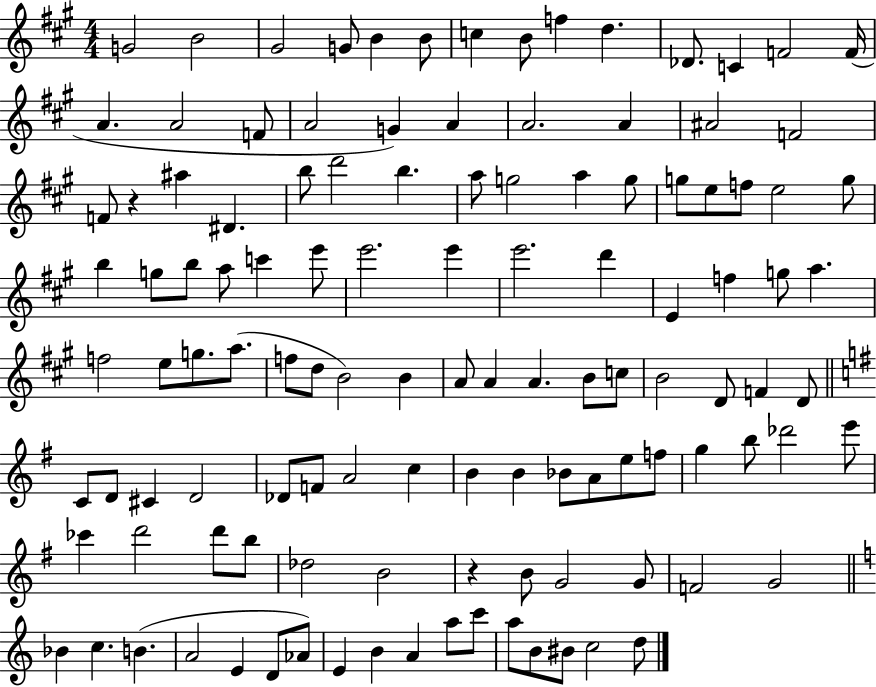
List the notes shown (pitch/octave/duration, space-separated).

G4/h B4/h G#4/h G4/e B4/q B4/e C5/q B4/e F5/q D5/q. Db4/e. C4/q F4/h F4/s A4/q. A4/h F4/e A4/h G4/q A4/q A4/h. A4/q A#4/h F4/h F4/e R/q A#5/q D#4/q. B5/e D6/h B5/q. A5/e G5/h A5/q G5/e G5/e E5/e F5/e E5/h G5/e B5/q G5/e B5/e A5/e C6/q E6/e E6/h. E6/q E6/h. D6/q E4/q F5/q G5/e A5/q. F5/h E5/e G5/e. A5/e. F5/e D5/e B4/h B4/q A4/e A4/q A4/q. B4/e C5/e B4/h D4/e F4/q D4/e C4/e D4/e C#4/q D4/h Db4/e F4/e A4/h C5/q B4/q B4/q Bb4/e A4/e E5/e F5/e G5/q B5/e Db6/h E6/e Cb6/q D6/h D6/e B5/e Db5/h B4/h R/q B4/e G4/h G4/e F4/h G4/h Bb4/q C5/q. B4/q. A4/h E4/q D4/e Ab4/e E4/q B4/q A4/q A5/e C6/e A5/e B4/e B#4/e C5/h D5/e